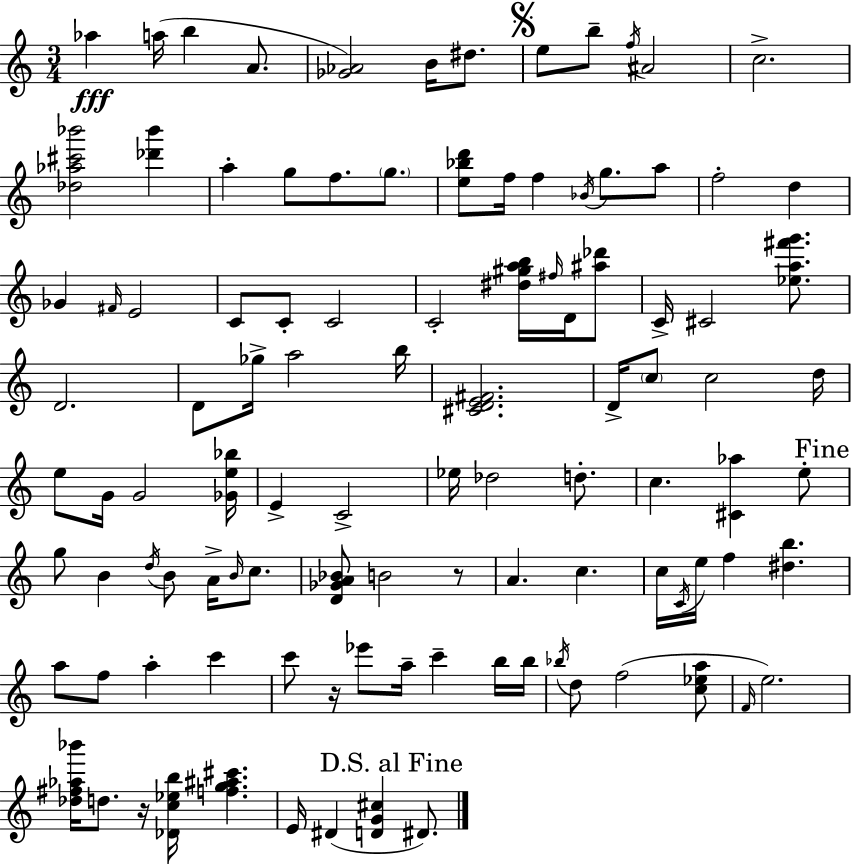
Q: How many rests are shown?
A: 3